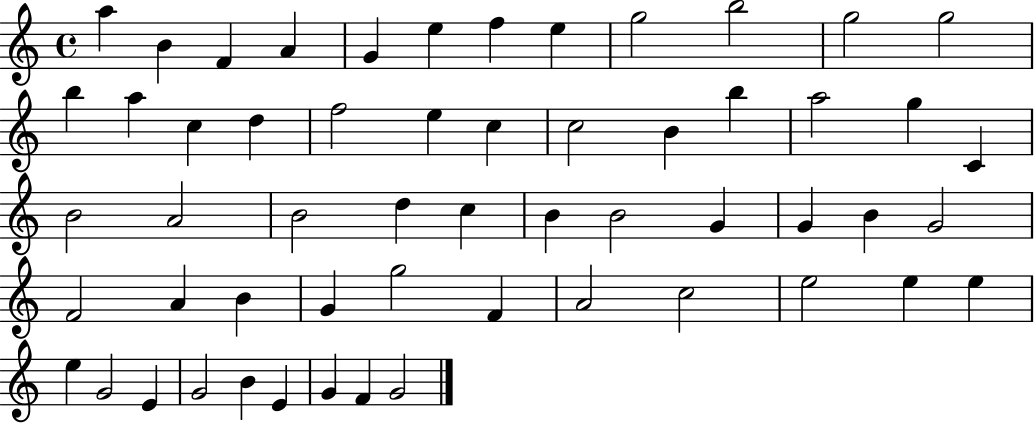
{
  \clef treble
  \time 4/4
  \defaultTimeSignature
  \key c \major
  a''4 b'4 f'4 a'4 | g'4 e''4 f''4 e''4 | g''2 b''2 | g''2 g''2 | \break b''4 a''4 c''4 d''4 | f''2 e''4 c''4 | c''2 b'4 b''4 | a''2 g''4 c'4 | \break b'2 a'2 | b'2 d''4 c''4 | b'4 b'2 g'4 | g'4 b'4 g'2 | \break f'2 a'4 b'4 | g'4 g''2 f'4 | a'2 c''2 | e''2 e''4 e''4 | \break e''4 g'2 e'4 | g'2 b'4 e'4 | g'4 f'4 g'2 | \bar "|."
}